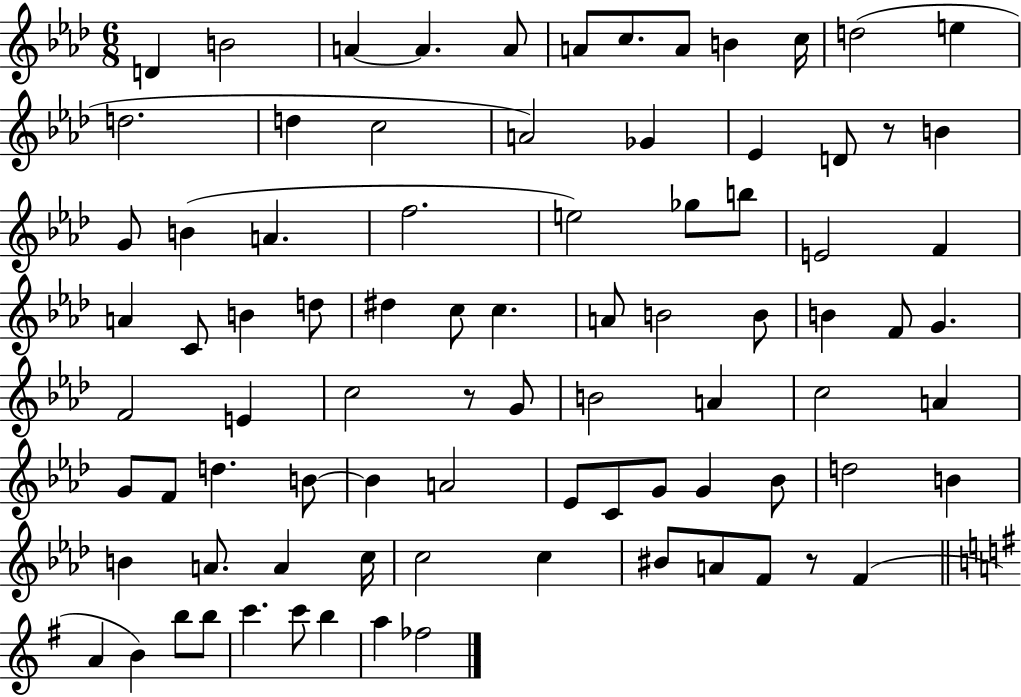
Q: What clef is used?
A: treble